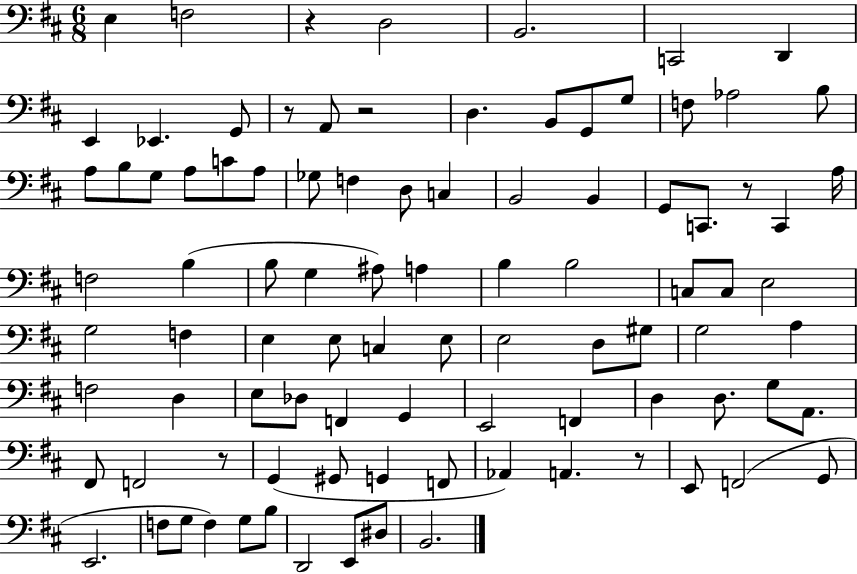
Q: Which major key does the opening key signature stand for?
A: D major